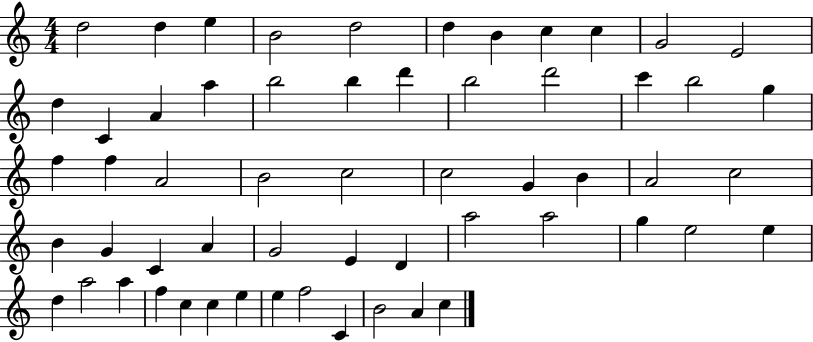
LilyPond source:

{
  \clef treble
  \numericTimeSignature
  \time 4/4
  \key c \major
  d''2 d''4 e''4 | b'2 d''2 | d''4 b'4 c''4 c''4 | g'2 e'2 | \break d''4 c'4 a'4 a''4 | b''2 b''4 d'''4 | b''2 d'''2 | c'''4 b''2 g''4 | \break f''4 f''4 a'2 | b'2 c''2 | c''2 g'4 b'4 | a'2 c''2 | \break b'4 g'4 c'4 a'4 | g'2 e'4 d'4 | a''2 a''2 | g''4 e''2 e''4 | \break d''4 a''2 a''4 | f''4 c''4 c''4 e''4 | e''4 f''2 c'4 | b'2 a'4 c''4 | \break \bar "|."
}